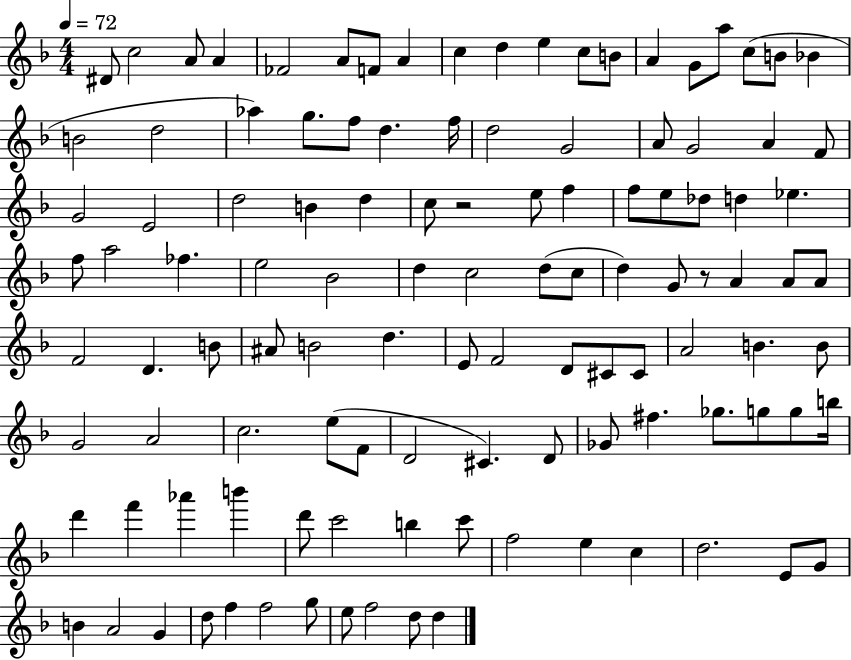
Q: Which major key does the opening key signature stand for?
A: F major